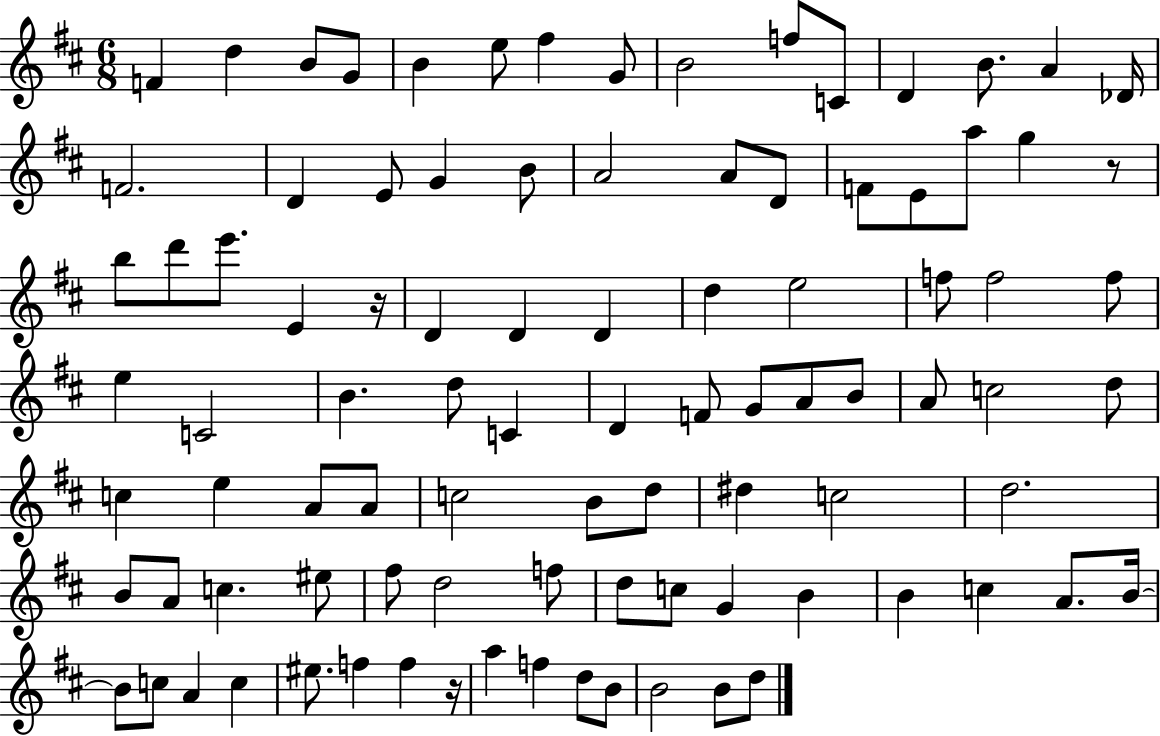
X:1
T:
M:6/8
L:1/8
K:D
=F2 d2 B G | B2 e f2 G | B4 =f =C | D2 B3/2 A2 _D/2 |
=F6 | D2 E G2 B | A4 A D | =F E a g2 z |
b d' e'3/2 E2 z/2 | D2 D2 D2 | d2 e4 | =f =f4 =f |
e2 =C4 | B3 d =C2 | D2 =F G A B | A =c4 d |
=c2 e2 A A | =c4 B d | ^d2 =c4 | d6 |
B A =c3 ^e | f d4 =f | d =c G2 B2 | B2 =c2 A3/2 B/2- |
B =c A2 =c2 | ^e3/2 =f2 =f2 z/2 | a2 =f2 d B | B4 B d |]